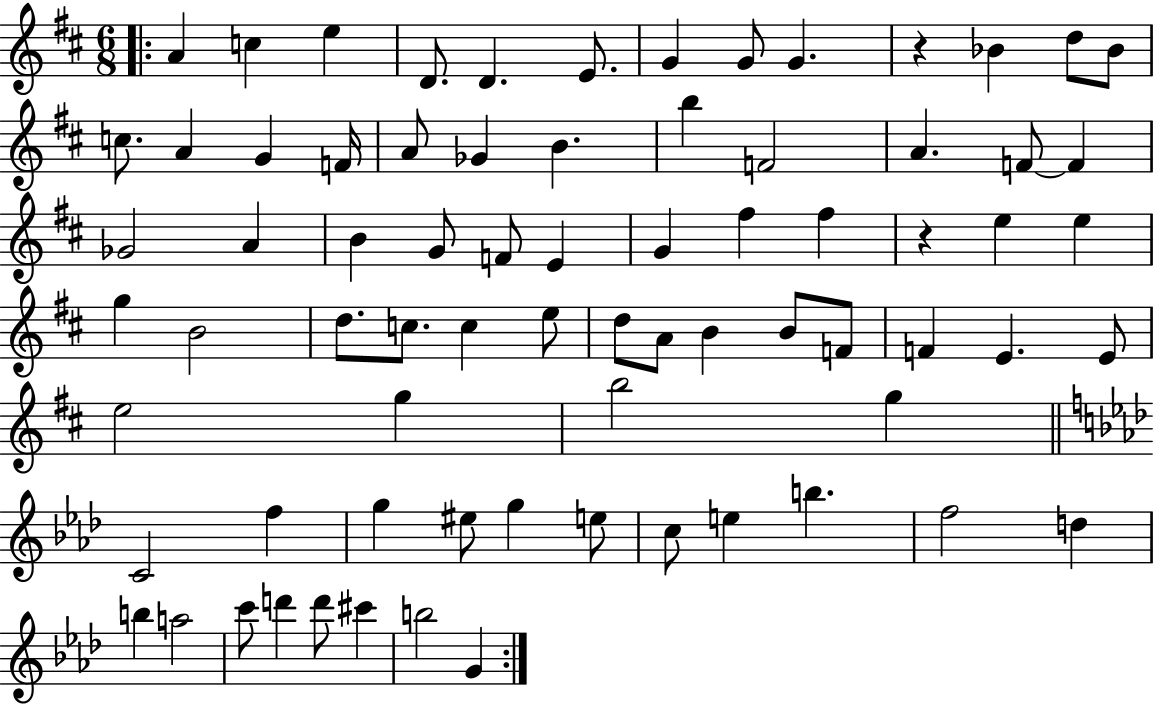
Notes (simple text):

A4/q C5/q E5/q D4/e. D4/q. E4/e. G4/q G4/e G4/q. R/q Bb4/q D5/e Bb4/e C5/e. A4/q G4/q F4/s A4/e Gb4/q B4/q. B5/q F4/h A4/q. F4/e F4/q Gb4/h A4/q B4/q G4/e F4/e E4/q G4/q F#5/q F#5/q R/q E5/q E5/q G5/q B4/h D5/e. C5/e. C5/q E5/e D5/e A4/e B4/q B4/e F4/e F4/q E4/q. E4/e E5/h G5/q B5/h G5/q C4/h F5/q G5/q E#5/e G5/q E5/e C5/e E5/q B5/q. F5/h D5/q B5/q A5/h C6/e D6/q D6/e C#6/q B5/h G4/q